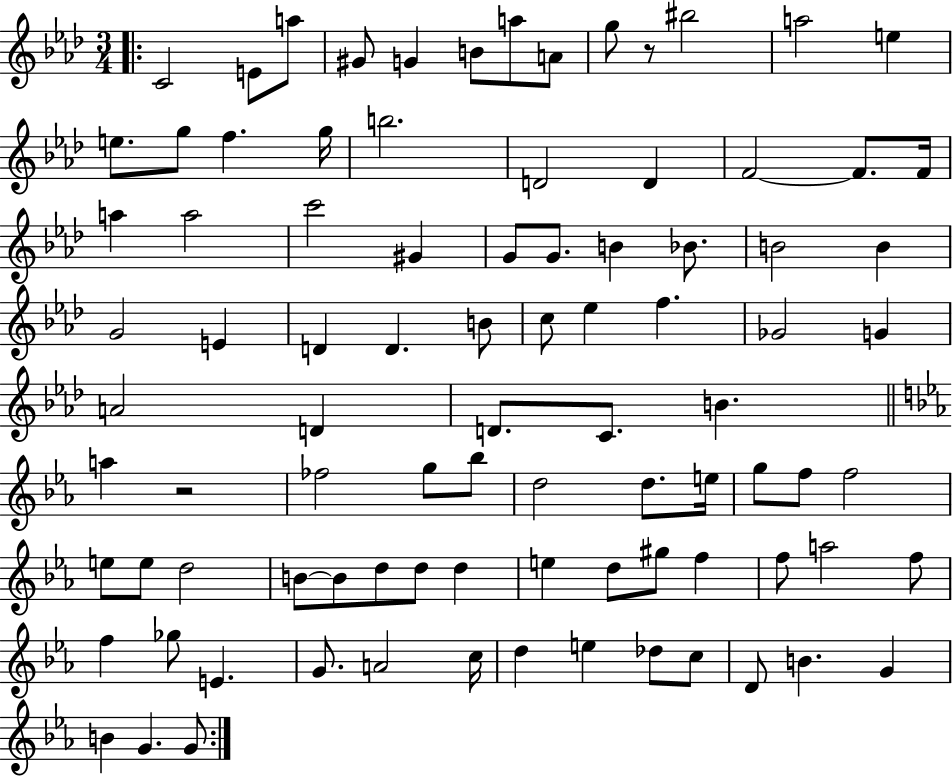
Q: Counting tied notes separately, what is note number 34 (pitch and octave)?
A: E4